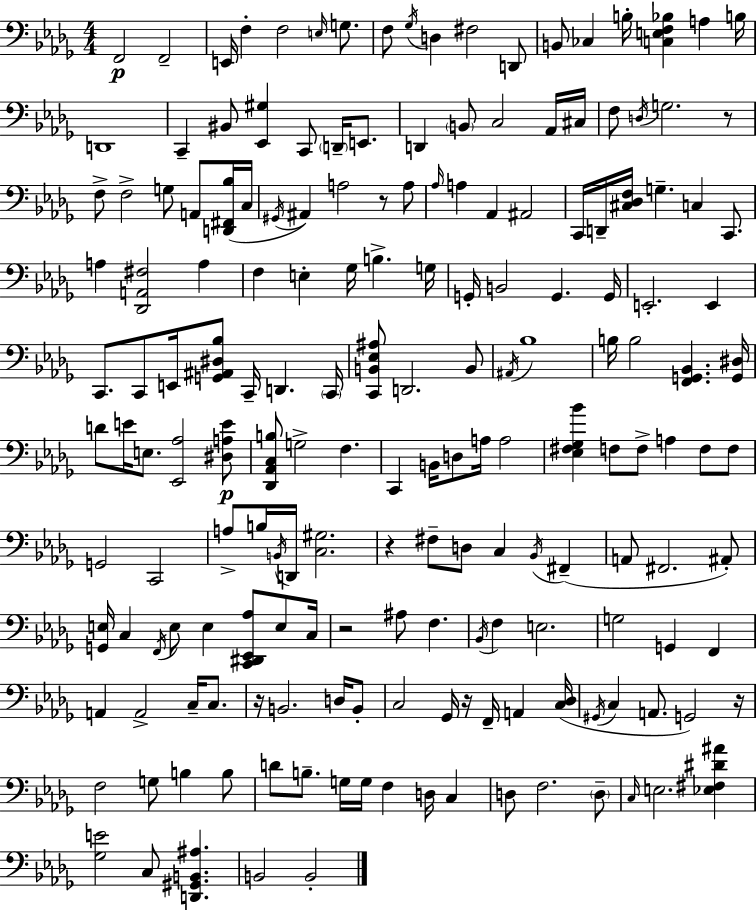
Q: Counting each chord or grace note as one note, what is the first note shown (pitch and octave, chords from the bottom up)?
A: F2